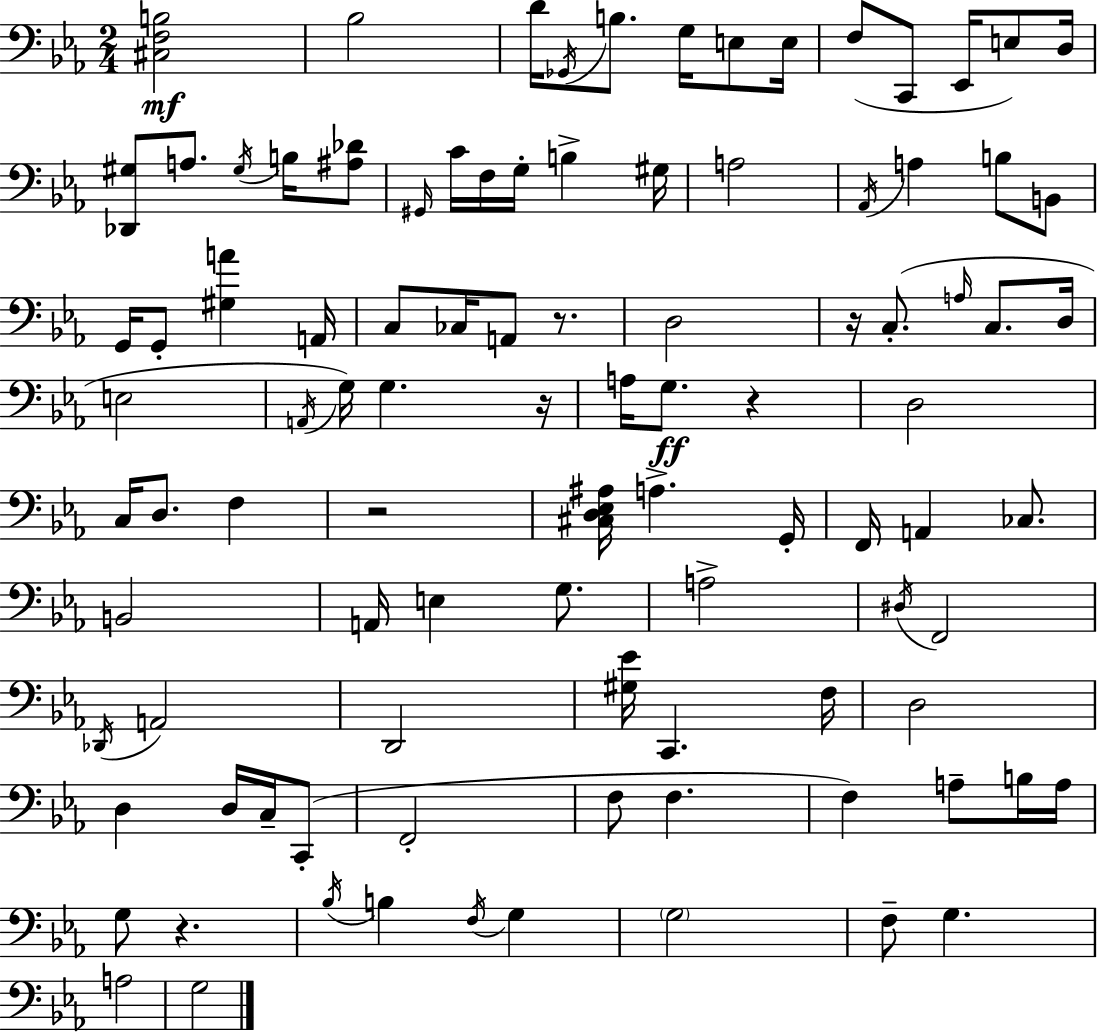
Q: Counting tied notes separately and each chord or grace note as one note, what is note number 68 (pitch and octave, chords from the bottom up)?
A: [G#3,Eb4]